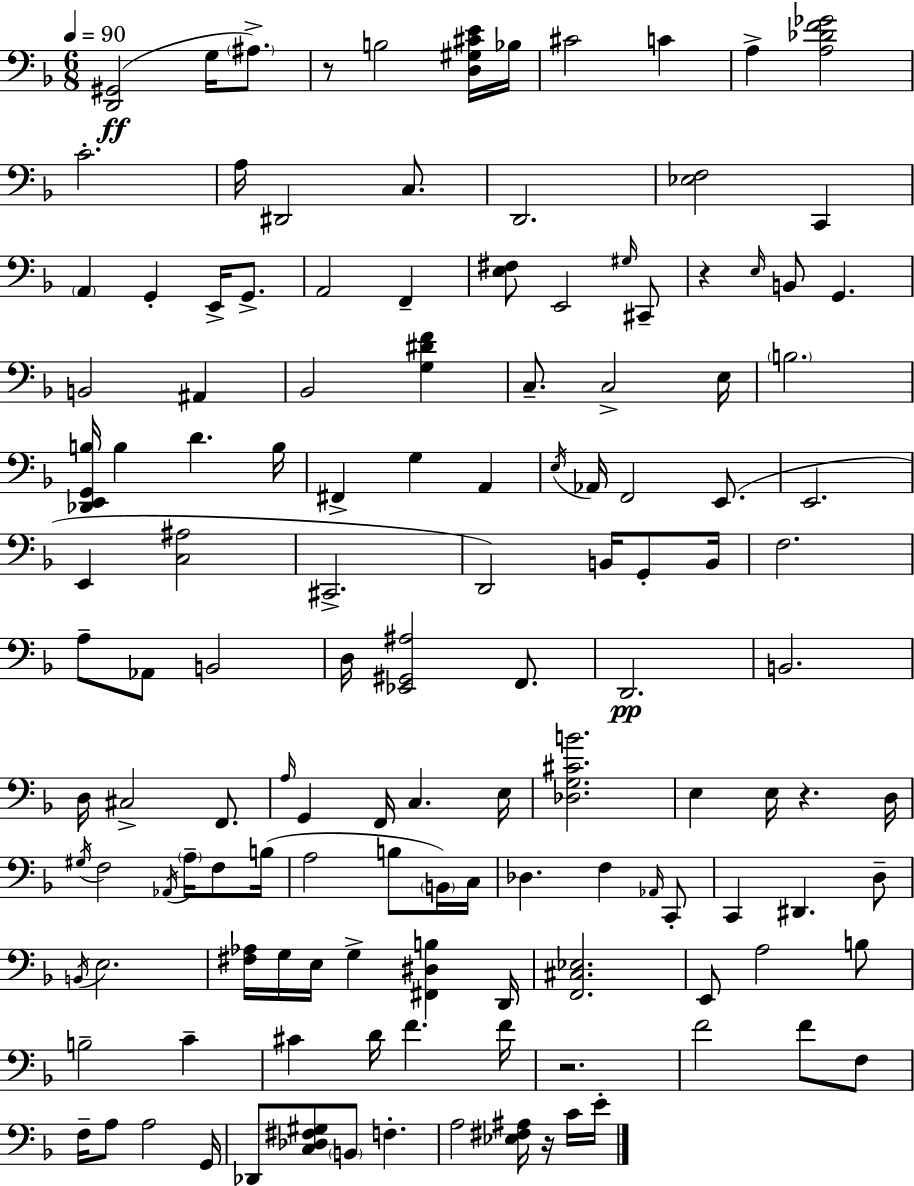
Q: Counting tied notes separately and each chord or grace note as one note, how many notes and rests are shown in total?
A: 133